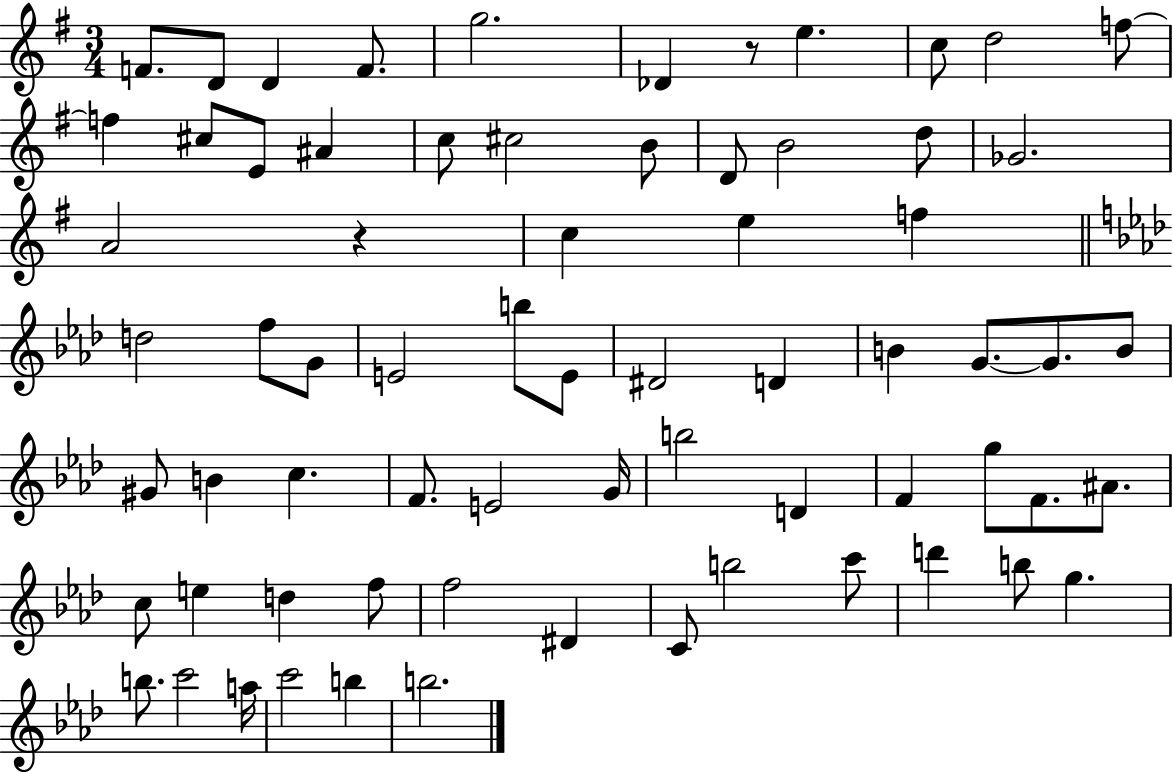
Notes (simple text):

F4/e. D4/e D4/q F4/e. G5/h. Db4/q R/e E5/q. C5/e D5/h F5/e F5/q C#5/e E4/e A#4/q C5/e C#5/h B4/e D4/e B4/h D5/e Gb4/h. A4/h R/q C5/q E5/q F5/q D5/h F5/e G4/e E4/h B5/e E4/e D#4/h D4/q B4/q G4/e. G4/e. B4/e G#4/e B4/q C5/q. F4/e. E4/h G4/s B5/h D4/q F4/q G5/e F4/e. A#4/e. C5/e E5/q D5/q F5/e F5/h D#4/q C4/e B5/h C6/e D6/q B5/e G5/q. B5/e. C6/h A5/s C6/h B5/q B5/h.